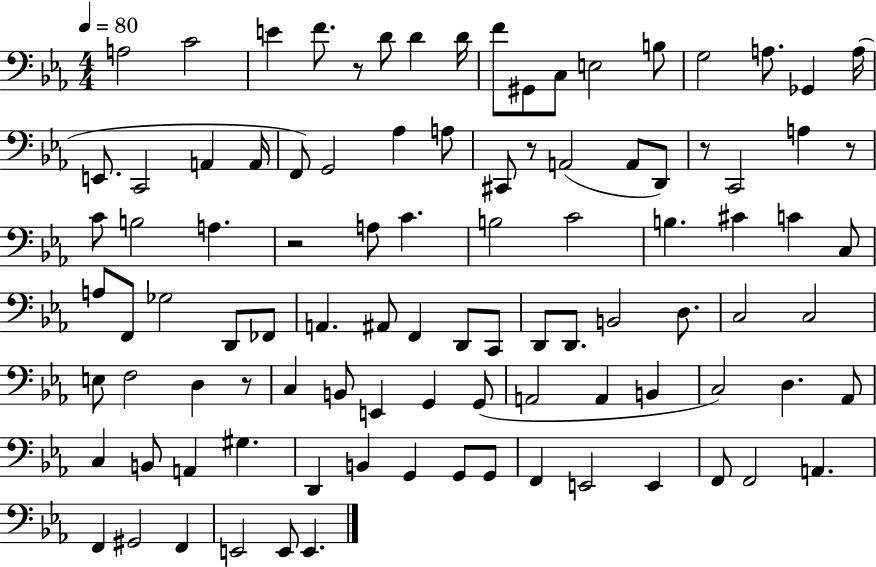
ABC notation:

X:1
T:
M:4/4
L:1/8
Q:1/4=80
K:Eb clef=bass
=A,4 C4 | =E2 F3/2 z D D2 D/2 | F ^G,, C, =E,4 =B, | G,4 =A,3/2 _G,,2 (=A,/2 |
=E,,3/2 C,,4 =A,,2 =A,,/2 | F,,) G,,4 A,2 =A, | ^C,, z (=A,,4 =A,, D,,) | z C,,4 =A,2 z |
C =B,4 =A,3 | z4 =A, C3 | =B,4 C4 | =B,3 ^C2 =C2 =C, |
=A, F,, _G,4 D,, _F,, | =A,,3 ^A,, F,,2 D,, C,, | D,, D,,3/2 =B,,4 D,3/2 | C,4 C,4 |
=E, F,4 D,2 z | C,2 =B,, =E,,2 G,,2 (G,, | =A,,4 =A,,2 =B,,2 | C,4) D,3 A,, |
C,2 =B,, =A,,2 ^G,3 | D,,2 =B,,2 G,,2 G,, G,, | F,,2 =E,,4 =E,,2 | F,, F,,4 =A,,3 |
F,,2 ^G,,4 F,,2 | =E,,4 =E,, =E,,3 |]